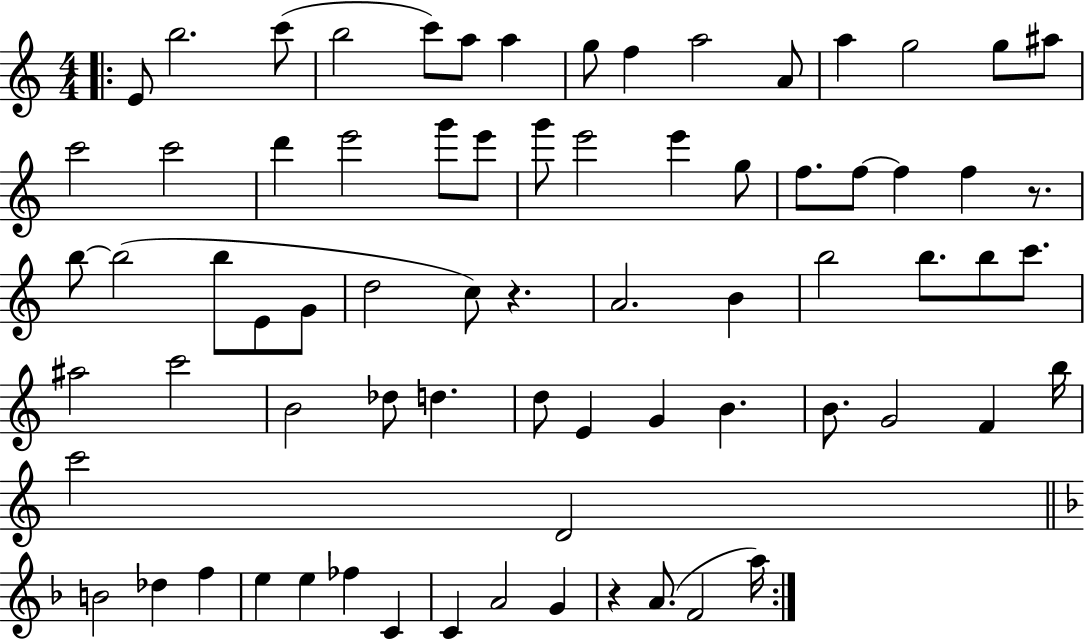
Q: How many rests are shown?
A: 3